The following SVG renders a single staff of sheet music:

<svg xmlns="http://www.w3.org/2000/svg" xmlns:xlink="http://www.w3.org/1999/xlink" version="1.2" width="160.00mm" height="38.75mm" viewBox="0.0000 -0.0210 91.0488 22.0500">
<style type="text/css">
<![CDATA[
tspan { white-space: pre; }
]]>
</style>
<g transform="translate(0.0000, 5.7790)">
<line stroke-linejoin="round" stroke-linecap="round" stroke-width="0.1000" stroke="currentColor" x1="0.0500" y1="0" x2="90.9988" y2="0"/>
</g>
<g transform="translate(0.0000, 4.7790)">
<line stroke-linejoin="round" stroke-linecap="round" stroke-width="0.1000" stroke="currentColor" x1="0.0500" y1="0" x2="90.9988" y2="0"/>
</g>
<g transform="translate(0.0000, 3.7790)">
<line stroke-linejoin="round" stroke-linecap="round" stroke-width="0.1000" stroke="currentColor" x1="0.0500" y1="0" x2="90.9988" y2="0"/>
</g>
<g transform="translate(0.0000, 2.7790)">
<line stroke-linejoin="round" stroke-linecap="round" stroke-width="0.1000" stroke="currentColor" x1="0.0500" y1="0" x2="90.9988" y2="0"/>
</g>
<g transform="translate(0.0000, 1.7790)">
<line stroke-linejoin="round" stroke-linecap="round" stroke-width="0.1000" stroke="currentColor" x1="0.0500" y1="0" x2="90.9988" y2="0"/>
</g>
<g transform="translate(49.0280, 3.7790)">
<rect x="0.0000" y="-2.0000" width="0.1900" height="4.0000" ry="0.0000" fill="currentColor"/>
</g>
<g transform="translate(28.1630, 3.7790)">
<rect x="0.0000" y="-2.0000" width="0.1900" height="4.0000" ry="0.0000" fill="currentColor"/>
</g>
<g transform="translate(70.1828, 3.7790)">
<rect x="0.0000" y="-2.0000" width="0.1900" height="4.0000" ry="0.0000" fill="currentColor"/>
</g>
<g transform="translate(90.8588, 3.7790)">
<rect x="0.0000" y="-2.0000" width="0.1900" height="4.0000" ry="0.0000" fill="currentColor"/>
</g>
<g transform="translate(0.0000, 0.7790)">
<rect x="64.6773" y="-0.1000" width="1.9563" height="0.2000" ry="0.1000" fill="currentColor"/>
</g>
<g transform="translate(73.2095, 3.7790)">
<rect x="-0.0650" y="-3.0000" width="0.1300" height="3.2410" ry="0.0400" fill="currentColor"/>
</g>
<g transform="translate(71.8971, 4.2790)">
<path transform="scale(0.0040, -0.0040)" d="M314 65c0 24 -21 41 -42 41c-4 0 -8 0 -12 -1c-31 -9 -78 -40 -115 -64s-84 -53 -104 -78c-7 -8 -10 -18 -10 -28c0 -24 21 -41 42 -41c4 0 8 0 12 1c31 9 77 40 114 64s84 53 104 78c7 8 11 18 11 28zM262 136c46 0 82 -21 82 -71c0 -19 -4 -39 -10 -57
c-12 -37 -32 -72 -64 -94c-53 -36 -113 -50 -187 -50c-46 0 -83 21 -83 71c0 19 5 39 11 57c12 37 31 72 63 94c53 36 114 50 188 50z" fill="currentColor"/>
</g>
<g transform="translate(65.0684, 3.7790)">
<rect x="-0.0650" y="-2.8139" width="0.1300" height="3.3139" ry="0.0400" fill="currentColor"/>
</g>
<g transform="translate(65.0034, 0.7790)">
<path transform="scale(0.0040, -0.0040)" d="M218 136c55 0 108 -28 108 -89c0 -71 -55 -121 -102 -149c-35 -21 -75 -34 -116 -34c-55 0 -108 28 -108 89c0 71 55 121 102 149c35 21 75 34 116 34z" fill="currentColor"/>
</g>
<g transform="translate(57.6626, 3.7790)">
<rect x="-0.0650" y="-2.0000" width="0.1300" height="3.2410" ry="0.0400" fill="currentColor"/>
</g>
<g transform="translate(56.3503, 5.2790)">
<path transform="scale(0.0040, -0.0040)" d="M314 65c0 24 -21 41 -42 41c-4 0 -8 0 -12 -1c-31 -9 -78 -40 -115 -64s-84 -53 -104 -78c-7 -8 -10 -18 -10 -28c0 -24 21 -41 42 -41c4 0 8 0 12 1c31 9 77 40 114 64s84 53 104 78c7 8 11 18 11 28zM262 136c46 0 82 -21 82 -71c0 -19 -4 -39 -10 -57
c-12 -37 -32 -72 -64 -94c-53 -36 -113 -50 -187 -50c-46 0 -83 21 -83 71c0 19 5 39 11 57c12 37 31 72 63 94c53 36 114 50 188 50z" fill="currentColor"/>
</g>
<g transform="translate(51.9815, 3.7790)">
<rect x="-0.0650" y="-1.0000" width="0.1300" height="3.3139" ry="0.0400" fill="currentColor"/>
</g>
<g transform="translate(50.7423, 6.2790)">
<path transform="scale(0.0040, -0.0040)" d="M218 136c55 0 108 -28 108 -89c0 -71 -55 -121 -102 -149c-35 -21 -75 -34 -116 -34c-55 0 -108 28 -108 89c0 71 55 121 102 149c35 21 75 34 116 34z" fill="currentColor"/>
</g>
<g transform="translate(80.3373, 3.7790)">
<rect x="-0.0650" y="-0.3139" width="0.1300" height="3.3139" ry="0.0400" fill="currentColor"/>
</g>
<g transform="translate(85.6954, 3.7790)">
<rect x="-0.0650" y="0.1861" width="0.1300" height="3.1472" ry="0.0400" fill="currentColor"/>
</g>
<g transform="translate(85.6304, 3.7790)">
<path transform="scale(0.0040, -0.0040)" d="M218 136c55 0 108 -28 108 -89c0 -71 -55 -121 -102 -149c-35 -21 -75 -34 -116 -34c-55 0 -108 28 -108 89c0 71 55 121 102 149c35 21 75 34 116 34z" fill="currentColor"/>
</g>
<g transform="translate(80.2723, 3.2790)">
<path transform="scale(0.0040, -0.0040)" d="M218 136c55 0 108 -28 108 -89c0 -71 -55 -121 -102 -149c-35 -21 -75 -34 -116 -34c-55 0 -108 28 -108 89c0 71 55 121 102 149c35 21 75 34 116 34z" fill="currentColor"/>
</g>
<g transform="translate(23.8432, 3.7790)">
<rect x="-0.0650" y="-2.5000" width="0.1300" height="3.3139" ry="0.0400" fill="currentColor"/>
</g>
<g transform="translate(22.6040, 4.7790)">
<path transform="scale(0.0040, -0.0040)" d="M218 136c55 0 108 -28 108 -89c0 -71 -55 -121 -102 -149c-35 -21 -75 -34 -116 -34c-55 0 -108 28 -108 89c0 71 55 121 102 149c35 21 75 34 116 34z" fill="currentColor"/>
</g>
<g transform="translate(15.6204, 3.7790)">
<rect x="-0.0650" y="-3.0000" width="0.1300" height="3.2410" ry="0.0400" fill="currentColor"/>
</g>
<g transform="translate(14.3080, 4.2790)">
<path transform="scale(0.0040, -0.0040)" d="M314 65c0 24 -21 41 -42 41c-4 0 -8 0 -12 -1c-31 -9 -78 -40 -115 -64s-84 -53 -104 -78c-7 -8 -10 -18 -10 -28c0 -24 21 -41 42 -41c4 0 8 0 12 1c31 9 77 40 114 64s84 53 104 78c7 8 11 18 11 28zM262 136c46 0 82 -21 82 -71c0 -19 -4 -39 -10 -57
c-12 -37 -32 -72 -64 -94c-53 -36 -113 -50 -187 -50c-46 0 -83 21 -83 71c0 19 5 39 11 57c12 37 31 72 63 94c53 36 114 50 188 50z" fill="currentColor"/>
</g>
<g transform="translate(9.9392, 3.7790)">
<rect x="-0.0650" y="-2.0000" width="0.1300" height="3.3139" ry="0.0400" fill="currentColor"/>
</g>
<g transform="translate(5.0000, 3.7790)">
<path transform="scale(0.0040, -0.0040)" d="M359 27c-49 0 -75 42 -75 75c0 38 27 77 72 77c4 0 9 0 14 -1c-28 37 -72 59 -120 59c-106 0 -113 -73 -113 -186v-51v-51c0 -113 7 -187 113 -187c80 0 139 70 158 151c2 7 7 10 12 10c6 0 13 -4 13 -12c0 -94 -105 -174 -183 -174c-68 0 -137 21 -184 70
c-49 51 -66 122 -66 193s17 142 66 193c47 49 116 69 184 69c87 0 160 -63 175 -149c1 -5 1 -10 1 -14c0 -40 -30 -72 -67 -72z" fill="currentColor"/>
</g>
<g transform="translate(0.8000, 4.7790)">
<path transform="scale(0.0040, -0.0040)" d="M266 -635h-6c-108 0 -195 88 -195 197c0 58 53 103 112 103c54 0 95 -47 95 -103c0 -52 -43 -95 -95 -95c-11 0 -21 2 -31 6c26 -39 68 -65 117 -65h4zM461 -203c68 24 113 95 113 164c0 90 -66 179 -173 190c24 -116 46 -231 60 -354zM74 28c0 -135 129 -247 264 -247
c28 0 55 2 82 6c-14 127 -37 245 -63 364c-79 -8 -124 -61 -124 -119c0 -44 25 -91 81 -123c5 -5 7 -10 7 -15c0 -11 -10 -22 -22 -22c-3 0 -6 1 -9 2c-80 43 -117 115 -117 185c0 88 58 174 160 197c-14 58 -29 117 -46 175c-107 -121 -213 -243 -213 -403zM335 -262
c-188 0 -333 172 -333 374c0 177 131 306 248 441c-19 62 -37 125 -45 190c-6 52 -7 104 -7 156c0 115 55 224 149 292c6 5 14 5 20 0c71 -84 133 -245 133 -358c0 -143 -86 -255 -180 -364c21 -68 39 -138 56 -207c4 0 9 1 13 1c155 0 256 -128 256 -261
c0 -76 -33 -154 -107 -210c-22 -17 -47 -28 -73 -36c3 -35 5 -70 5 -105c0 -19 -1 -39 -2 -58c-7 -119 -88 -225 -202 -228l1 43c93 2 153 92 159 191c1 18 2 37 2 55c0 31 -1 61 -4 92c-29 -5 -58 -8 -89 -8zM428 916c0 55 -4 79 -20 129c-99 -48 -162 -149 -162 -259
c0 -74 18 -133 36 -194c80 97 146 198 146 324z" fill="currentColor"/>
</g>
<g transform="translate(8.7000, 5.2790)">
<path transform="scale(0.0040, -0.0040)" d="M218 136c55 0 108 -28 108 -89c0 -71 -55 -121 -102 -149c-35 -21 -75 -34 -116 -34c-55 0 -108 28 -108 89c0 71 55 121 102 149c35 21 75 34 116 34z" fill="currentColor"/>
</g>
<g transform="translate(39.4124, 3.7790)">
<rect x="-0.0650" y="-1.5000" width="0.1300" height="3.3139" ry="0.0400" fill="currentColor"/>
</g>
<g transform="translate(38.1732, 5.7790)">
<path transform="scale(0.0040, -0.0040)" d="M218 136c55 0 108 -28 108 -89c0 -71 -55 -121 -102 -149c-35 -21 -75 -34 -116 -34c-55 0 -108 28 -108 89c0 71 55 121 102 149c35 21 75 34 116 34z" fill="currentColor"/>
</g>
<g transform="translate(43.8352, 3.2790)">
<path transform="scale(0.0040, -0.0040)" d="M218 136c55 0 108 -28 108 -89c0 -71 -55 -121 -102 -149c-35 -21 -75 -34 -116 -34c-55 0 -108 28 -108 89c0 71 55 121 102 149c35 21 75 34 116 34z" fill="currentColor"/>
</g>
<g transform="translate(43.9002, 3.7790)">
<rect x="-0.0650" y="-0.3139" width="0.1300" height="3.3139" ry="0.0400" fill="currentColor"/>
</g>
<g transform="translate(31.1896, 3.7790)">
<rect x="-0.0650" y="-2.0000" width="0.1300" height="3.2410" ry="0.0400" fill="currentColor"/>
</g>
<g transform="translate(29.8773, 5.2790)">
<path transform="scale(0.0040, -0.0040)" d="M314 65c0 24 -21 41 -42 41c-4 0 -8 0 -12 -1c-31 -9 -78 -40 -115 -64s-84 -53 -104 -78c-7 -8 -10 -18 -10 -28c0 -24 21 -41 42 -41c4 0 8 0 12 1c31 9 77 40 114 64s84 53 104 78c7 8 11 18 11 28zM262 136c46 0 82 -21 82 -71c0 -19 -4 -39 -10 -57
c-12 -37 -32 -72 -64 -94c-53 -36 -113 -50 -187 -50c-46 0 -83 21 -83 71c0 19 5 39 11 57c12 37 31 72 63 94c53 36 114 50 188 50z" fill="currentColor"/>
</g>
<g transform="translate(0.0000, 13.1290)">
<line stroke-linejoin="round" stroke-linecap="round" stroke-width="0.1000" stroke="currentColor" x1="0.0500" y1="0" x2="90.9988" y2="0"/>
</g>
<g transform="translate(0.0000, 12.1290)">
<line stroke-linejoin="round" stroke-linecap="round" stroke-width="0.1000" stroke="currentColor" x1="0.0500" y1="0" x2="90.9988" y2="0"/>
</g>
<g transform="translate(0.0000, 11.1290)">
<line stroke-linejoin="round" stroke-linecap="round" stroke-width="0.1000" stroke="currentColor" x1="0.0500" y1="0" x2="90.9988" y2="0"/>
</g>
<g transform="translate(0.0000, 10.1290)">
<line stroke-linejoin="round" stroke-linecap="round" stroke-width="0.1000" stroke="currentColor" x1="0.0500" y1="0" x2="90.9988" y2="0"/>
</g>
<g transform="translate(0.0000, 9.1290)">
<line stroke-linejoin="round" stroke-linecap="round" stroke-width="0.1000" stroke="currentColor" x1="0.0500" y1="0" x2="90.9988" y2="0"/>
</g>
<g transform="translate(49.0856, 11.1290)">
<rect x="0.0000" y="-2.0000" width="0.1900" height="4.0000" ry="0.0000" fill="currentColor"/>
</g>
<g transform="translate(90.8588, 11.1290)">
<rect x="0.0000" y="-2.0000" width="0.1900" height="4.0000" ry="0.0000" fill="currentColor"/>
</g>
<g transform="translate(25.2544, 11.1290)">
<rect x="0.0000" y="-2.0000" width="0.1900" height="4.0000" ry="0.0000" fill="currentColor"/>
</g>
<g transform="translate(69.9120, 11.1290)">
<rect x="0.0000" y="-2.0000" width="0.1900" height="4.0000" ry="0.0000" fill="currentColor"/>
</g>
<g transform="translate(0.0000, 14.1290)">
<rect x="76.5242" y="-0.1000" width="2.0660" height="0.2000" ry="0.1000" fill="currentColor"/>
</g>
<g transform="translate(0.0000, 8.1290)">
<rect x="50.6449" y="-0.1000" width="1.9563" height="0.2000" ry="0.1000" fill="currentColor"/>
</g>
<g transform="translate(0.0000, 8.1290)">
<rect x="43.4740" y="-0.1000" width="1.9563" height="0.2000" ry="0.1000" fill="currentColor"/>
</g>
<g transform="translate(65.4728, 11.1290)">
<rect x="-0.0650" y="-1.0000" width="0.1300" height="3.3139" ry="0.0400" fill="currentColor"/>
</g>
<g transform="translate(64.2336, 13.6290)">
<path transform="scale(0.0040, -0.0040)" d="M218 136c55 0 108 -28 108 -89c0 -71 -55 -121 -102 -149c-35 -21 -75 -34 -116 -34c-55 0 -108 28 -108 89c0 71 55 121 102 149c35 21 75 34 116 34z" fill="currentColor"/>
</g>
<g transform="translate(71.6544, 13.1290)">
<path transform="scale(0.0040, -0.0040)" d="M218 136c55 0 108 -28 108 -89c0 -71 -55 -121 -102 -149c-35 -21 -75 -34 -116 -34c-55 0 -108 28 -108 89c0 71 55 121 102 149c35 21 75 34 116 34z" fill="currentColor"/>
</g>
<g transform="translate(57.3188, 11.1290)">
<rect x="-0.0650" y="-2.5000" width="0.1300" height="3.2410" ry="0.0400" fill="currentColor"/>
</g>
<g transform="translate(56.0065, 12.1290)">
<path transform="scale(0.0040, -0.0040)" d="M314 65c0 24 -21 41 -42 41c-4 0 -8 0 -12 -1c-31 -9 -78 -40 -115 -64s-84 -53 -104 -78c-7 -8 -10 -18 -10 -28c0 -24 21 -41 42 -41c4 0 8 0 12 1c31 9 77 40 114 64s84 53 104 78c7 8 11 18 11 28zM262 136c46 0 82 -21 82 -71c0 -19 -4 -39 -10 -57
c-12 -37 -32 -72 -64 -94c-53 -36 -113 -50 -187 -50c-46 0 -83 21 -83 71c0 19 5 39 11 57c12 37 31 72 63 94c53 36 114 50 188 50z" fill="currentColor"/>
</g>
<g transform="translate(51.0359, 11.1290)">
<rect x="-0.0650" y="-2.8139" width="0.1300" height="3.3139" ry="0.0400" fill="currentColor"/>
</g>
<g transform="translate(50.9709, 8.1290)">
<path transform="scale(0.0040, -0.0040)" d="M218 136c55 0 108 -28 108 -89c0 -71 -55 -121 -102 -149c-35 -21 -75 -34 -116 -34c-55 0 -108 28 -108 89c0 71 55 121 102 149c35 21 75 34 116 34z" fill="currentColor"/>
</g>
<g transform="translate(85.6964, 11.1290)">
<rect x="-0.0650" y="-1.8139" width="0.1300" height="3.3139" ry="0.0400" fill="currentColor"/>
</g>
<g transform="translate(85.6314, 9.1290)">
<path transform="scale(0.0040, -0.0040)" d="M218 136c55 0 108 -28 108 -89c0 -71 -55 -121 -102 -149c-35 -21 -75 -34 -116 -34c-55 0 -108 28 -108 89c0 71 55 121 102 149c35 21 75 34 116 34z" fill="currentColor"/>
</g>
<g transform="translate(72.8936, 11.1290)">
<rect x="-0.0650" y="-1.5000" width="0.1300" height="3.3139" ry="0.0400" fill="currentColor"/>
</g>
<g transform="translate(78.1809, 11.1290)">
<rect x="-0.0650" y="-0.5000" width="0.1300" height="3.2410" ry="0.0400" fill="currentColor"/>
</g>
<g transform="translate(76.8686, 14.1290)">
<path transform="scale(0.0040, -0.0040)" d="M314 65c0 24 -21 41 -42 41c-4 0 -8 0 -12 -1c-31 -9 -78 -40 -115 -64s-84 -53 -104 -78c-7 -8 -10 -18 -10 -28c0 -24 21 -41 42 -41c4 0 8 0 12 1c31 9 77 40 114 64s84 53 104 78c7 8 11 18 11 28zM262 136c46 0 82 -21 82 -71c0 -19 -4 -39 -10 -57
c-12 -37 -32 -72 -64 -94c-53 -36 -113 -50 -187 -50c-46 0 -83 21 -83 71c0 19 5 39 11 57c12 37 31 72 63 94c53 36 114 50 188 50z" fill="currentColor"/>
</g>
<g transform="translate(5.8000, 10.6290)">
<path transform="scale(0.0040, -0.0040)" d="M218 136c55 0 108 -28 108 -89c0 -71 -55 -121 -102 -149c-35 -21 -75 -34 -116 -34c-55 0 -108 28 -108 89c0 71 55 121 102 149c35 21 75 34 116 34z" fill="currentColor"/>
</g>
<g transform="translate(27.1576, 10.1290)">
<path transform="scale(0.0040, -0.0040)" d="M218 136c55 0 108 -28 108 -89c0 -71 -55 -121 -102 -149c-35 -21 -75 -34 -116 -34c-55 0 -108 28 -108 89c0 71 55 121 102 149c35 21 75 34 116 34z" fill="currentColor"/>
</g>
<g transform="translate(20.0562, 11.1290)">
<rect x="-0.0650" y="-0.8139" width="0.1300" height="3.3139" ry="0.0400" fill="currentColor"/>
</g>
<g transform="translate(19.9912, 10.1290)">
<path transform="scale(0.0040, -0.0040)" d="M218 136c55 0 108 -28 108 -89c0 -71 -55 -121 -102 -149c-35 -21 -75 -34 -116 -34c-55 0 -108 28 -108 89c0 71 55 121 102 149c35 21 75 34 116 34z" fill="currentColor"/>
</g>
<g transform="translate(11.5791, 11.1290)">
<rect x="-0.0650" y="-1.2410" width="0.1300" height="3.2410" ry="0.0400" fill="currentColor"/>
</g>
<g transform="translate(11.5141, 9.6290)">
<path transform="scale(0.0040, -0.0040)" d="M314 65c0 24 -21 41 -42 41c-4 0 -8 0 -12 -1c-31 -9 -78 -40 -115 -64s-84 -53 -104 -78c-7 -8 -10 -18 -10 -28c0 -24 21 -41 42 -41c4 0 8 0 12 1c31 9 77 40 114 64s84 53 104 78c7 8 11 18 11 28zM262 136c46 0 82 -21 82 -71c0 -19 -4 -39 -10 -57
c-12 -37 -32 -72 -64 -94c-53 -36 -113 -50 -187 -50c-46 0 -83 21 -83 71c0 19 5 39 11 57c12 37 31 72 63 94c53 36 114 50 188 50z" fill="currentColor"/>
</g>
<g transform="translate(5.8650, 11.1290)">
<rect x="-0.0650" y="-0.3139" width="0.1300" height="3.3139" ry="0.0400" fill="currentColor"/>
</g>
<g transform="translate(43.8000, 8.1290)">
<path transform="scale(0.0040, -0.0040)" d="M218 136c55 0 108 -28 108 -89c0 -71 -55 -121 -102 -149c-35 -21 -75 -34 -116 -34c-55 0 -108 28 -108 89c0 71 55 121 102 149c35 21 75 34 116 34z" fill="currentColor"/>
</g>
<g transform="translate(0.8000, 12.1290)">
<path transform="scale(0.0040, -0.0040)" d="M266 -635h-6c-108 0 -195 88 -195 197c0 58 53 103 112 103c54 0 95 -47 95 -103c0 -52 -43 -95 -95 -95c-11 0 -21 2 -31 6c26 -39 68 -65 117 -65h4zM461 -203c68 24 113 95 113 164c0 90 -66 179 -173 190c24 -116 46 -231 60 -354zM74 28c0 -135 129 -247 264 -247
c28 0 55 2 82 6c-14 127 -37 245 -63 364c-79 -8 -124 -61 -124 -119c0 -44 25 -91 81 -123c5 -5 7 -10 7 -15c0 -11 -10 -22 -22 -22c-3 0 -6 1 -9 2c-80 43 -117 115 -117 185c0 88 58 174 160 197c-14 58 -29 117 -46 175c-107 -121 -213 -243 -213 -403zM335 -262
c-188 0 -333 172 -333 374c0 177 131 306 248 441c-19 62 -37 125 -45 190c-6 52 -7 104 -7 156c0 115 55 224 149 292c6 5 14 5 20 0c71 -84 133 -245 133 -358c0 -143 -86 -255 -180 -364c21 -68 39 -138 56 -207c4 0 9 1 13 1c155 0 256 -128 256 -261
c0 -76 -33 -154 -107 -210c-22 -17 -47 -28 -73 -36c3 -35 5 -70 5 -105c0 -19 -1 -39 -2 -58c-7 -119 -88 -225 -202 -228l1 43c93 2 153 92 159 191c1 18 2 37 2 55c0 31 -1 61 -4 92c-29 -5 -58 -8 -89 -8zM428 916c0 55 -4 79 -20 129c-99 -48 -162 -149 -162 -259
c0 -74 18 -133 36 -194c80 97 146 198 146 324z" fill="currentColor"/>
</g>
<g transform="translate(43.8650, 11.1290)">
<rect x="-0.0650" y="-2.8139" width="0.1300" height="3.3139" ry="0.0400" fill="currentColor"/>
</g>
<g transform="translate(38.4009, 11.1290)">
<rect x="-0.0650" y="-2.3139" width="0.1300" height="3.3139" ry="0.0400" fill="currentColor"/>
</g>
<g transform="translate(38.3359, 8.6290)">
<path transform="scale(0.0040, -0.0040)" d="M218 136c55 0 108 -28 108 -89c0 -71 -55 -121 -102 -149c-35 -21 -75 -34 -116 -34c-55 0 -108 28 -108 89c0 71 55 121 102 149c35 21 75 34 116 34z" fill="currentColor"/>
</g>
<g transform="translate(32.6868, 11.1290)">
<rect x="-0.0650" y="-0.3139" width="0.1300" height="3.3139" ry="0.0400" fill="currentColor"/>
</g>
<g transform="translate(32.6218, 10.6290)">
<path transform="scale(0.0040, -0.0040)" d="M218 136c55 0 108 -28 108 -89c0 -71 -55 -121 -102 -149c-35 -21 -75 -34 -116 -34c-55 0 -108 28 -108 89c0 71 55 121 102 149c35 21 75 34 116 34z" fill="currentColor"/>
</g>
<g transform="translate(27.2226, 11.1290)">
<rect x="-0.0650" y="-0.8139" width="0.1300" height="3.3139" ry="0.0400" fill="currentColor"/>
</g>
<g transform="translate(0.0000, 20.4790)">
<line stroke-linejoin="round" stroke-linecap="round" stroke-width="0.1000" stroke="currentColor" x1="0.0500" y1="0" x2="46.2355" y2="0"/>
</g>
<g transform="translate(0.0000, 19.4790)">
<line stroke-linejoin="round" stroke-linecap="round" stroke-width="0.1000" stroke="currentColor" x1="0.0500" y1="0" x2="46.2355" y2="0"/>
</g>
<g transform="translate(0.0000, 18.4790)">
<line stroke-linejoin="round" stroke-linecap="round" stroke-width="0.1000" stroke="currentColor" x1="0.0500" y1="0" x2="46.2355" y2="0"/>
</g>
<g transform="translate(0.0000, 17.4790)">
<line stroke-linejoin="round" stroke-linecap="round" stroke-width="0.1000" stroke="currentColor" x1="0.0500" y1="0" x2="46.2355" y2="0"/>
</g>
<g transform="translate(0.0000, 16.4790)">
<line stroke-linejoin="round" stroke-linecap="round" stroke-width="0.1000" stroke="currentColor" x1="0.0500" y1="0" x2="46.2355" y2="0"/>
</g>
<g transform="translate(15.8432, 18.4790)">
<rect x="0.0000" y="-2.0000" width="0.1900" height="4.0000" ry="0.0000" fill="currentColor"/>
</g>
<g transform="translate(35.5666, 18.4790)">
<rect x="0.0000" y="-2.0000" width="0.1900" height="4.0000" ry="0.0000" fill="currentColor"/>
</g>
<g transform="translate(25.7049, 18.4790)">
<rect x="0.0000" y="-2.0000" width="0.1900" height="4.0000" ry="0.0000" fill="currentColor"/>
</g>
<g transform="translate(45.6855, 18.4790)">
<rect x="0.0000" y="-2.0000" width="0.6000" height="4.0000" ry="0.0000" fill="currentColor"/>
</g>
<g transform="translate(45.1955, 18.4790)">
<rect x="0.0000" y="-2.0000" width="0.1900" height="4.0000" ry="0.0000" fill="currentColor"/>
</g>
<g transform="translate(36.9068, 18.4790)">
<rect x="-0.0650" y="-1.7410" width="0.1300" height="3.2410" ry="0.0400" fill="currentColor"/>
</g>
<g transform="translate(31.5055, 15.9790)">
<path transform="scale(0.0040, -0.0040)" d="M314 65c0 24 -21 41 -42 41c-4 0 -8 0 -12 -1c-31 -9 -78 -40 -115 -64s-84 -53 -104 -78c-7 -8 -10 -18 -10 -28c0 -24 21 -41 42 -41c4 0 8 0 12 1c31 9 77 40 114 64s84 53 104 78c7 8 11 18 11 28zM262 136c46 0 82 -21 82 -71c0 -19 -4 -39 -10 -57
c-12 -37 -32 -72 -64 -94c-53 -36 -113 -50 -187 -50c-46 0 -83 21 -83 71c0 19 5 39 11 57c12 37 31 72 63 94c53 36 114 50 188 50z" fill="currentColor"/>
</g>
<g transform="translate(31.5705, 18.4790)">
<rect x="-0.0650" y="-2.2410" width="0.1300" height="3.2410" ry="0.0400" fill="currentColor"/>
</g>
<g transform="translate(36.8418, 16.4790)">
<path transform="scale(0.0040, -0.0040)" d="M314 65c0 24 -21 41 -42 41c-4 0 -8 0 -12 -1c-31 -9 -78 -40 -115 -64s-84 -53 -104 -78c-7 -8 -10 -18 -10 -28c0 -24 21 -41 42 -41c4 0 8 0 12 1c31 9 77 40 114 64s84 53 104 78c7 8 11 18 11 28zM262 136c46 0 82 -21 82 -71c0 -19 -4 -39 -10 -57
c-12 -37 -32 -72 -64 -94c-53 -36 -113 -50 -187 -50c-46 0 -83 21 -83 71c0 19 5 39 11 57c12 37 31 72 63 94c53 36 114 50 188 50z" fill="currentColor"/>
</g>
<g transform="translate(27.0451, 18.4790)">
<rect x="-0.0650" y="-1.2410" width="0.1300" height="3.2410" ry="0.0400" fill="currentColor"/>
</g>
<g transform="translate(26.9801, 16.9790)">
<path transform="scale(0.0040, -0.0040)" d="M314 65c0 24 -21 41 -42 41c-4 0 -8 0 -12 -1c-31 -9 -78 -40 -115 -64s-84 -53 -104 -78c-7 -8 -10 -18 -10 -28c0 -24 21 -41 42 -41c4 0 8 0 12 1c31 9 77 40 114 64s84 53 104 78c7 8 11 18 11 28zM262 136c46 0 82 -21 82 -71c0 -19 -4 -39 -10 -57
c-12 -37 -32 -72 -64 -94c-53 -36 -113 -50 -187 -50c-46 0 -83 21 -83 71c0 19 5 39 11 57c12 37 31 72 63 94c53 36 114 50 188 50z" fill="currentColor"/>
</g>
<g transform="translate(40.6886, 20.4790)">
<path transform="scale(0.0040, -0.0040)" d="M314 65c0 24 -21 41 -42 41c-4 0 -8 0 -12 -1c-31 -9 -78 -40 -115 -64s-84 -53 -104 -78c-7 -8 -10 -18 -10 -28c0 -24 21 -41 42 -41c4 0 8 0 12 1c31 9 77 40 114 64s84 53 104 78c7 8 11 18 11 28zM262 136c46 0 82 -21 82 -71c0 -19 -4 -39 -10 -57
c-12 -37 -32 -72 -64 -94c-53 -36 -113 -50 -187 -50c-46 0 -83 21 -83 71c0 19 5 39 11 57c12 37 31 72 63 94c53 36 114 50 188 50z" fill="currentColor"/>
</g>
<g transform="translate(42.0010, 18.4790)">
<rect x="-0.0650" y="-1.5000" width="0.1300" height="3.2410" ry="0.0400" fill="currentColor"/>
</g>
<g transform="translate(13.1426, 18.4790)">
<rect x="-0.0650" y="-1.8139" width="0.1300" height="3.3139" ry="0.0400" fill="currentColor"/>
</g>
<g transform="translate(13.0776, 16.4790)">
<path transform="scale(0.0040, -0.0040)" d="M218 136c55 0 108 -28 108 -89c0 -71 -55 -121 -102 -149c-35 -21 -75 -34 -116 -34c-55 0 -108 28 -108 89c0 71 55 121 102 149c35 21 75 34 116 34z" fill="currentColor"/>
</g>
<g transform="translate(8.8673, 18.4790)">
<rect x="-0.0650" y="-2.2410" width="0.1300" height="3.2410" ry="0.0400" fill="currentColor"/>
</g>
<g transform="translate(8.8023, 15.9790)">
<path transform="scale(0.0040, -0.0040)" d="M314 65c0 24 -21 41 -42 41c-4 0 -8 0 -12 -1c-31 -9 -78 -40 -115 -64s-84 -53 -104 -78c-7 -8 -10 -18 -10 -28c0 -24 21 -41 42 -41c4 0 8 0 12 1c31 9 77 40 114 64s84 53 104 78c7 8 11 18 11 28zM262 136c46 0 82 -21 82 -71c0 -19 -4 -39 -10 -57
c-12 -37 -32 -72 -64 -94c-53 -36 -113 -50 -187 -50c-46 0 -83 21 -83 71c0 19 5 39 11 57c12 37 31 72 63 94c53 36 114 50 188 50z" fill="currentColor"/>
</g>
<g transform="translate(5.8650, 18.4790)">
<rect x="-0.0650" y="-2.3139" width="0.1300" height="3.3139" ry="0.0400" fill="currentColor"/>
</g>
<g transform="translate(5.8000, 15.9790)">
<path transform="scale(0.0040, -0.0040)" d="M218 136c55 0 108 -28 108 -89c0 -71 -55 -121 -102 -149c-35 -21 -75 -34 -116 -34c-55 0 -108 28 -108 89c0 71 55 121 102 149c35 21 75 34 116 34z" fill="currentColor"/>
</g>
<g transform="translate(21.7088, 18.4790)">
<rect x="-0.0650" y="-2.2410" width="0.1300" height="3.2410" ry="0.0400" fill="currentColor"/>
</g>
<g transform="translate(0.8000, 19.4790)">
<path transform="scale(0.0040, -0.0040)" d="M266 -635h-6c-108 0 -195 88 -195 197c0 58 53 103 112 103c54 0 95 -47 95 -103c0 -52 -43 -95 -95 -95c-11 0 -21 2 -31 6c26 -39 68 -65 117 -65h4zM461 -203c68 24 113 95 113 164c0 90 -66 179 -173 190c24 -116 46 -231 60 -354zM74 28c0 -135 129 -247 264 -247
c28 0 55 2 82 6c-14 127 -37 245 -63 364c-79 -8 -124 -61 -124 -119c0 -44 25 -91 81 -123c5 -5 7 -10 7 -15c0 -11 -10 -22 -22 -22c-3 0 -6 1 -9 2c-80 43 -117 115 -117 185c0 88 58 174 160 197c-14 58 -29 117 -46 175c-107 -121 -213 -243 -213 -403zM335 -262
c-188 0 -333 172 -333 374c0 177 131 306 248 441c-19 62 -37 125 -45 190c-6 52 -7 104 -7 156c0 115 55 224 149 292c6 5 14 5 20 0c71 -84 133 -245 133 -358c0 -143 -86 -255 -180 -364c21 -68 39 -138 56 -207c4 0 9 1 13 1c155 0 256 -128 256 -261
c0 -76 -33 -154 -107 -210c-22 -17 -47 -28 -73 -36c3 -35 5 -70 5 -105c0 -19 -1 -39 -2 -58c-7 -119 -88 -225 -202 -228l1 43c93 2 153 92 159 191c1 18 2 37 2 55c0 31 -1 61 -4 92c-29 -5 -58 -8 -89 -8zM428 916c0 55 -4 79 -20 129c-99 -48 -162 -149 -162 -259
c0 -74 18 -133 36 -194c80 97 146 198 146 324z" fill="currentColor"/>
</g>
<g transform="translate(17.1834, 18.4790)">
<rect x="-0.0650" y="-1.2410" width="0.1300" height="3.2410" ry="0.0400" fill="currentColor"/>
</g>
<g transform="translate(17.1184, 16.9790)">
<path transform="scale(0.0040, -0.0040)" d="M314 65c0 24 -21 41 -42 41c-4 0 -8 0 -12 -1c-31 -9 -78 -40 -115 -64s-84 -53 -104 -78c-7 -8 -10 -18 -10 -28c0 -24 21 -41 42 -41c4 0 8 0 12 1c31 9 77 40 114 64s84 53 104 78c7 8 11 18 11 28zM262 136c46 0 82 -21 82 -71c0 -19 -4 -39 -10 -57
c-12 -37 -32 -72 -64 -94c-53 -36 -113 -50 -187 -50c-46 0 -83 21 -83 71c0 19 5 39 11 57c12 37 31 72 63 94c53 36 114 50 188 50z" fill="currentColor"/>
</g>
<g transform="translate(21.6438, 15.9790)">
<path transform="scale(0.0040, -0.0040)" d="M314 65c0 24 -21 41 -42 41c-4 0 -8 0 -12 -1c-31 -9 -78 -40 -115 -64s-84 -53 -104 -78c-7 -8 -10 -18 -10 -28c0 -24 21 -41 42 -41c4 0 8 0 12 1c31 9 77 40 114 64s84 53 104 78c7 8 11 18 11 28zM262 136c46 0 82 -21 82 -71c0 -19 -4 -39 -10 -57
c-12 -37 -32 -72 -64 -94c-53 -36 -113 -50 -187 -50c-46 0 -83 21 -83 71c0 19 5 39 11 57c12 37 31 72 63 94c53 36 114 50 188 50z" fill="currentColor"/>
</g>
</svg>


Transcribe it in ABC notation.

X:1
T:
M:C
L:1/8
K:C
F2 A4 G2 | F4 E2 c2 | D2 F4 a2 | A4 c2 B2 |
c2 e4 d2 | d2 c2 g2 a2 | a2 G4 D2 | E2 C4 f2 |
g2 g4 f2 | e4 g4 | e4 g4 | f4 E4 |]